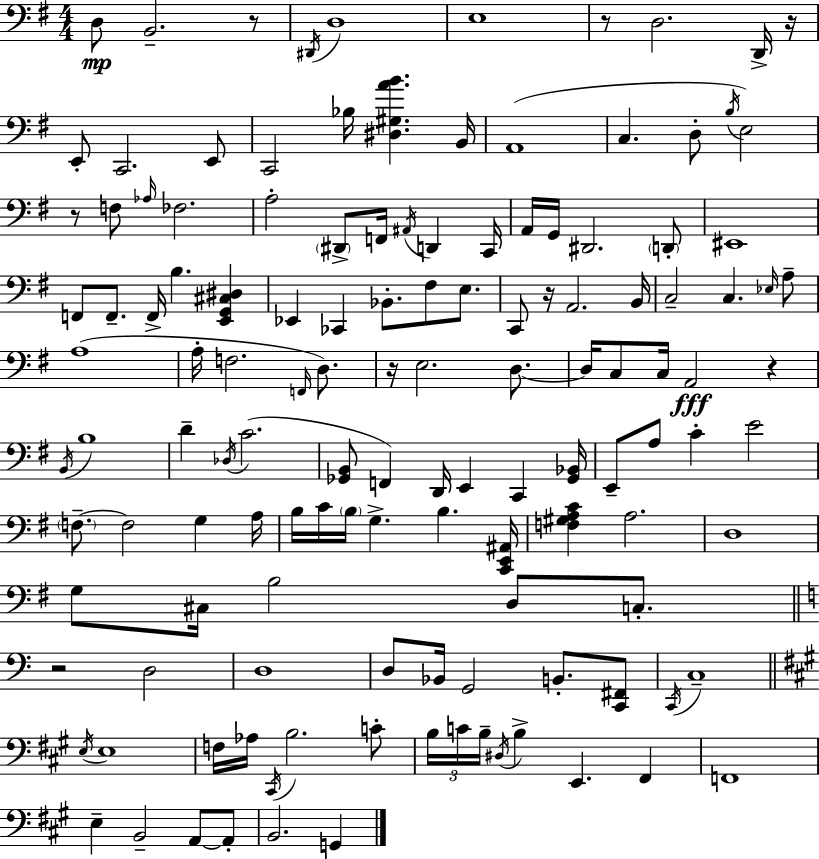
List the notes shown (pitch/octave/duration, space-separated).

D3/e B2/h. R/e {D#2/s} D3/w E3/w R/e D3/h. D2/s R/s E2/e C2/h. E2/e C2/h Bb3/s [D#3,G#3,A4,B4]/q. B2/s A2/w C3/q. D3/e {B3/s} E3/h R/e F3/e {Ab3/s} Fb3/h. A3/h D#2/e F2/s {A#2/s} D2/q C2/s A2/s G2/s D#2/h. D2/e E#2/w F2/e F2/e. F2/s B3/q. [E2,G2,C#3,D#3]/q Eb2/q Cb2/q Bb2/e. F#3/e E3/e. C2/e R/s A2/h. B2/s C3/h C3/q. {Eb3/s} A3/e A3/w A3/s F3/h. {F2/s} D3/e. R/s E3/h. D3/e. D3/s C3/e C3/s A2/h R/q {B2/s} B3/w D4/q {Db3/s} C4/h. [Gb2,B2]/e F2/q D2/s E2/q C2/q [Gb2,Bb2]/s E2/e A3/e C4/q E4/h F3/e. F3/h G3/q A3/s B3/s C4/s B3/s G3/q. B3/q. [C2,E2,A#2]/s [F3,G#3,A3,C4]/q A3/h. D3/w G3/e C#3/s B3/h D3/e C3/e. R/h D3/h D3/w D3/e Bb2/s G2/h B2/e. [C2,F#2]/e {C2/s} C3/w {E3/s} E3/w F3/s Ab3/s {C#2/s} B3/h. C4/e 3(B3/s C4/s B3/s) {D#3/s} B3/q E2/q. F#2/q F2/w E3/q B2/h A2/e A2/e B2/h. G2/q